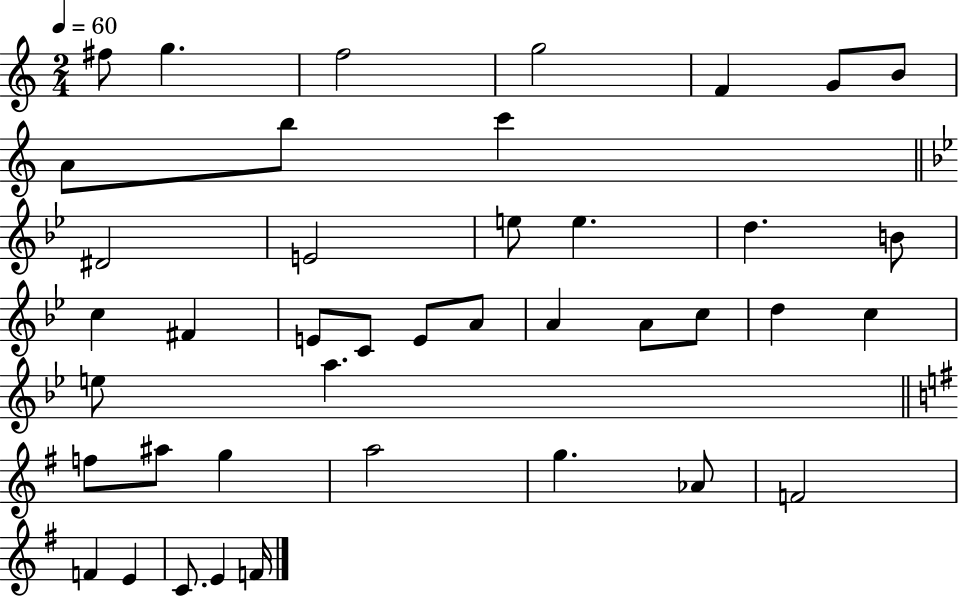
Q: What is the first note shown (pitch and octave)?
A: F#5